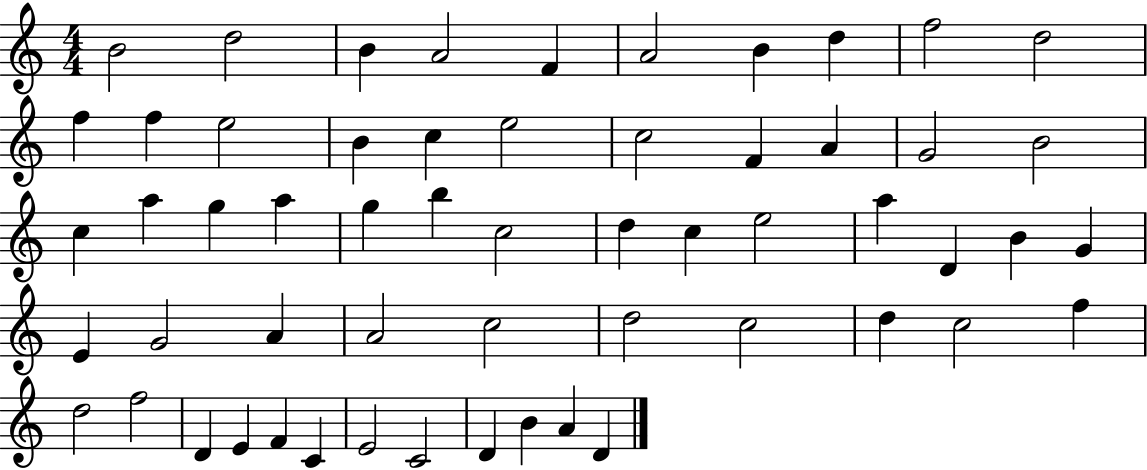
{
  \clef treble
  \numericTimeSignature
  \time 4/4
  \key c \major
  b'2 d''2 | b'4 a'2 f'4 | a'2 b'4 d''4 | f''2 d''2 | \break f''4 f''4 e''2 | b'4 c''4 e''2 | c''2 f'4 a'4 | g'2 b'2 | \break c''4 a''4 g''4 a''4 | g''4 b''4 c''2 | d''4 c''4 e''2 | a''4 d'4 b'4 g'4 | \break e'4 g'2 a'4 | a'2 c''2 | d''2 c''2 | d''4 c''2 f''4 | \break d''2 f''2 | d'4 e'4 f'4 c'4 | e'2 c'2 | d'4 b'4 a'4 d'4 | \break \bar "|."
}